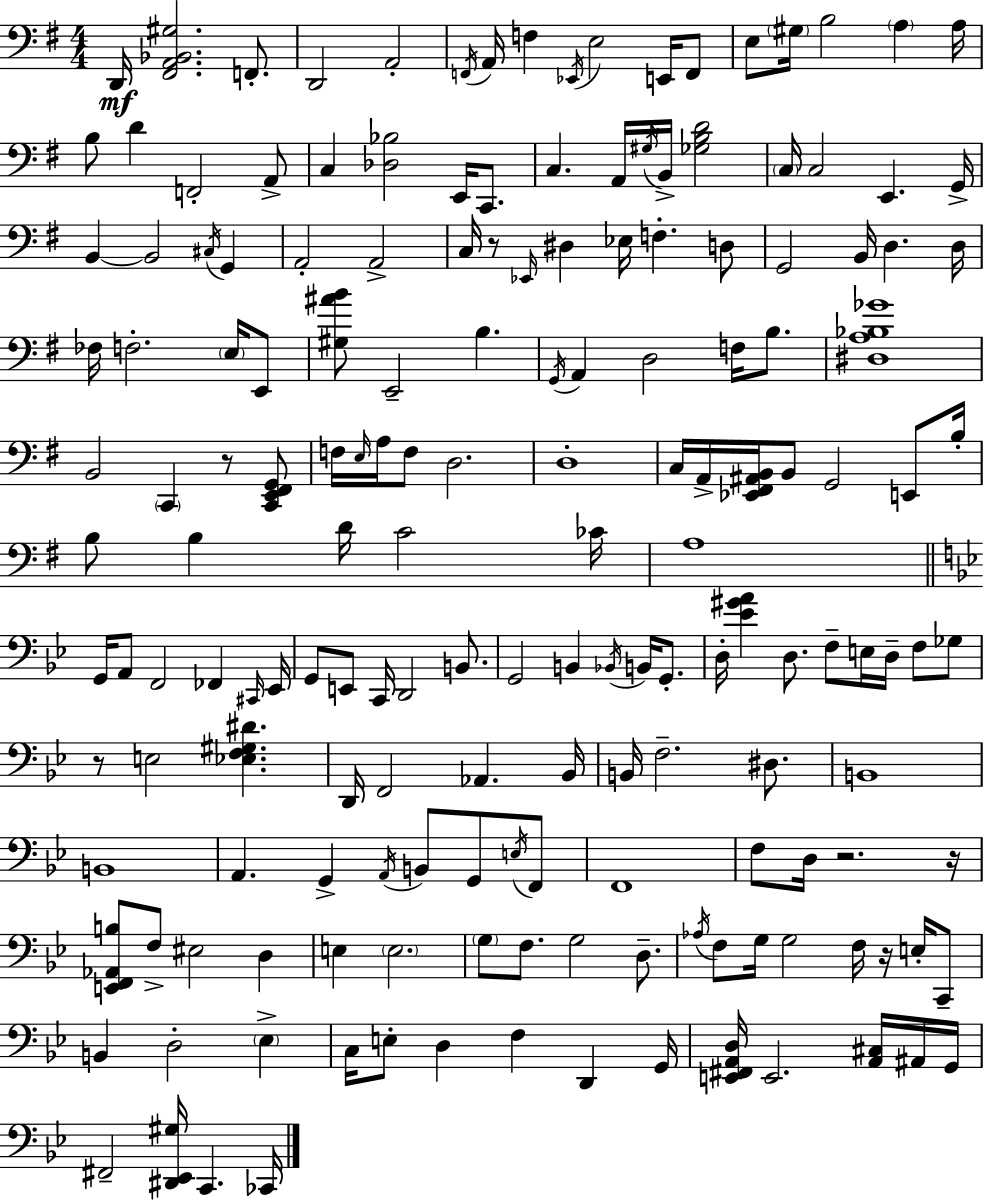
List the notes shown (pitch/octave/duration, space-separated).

D2/s [F#2,A2,Bb2,G#3]/h. F2/e. D2/h A2/h {F2/s} A2/s F3/q {Eb2/s} E3/h E2/s F2/e E3/e G#3/s B3/h A3/q A3/s B3/e D4/q F2/h A2/e C3/q [Db3,Bb3]/h E2/s C2/e. C3/q. A2/s {G#3/s} B2/s [Gb3,B3,D4]/h C3/s C3/h E2/q. G2/s B2/q B2/h {C#3/s} G2/q A2/h A2/h C3/s R/e {Eb2/s} D#3/q Eb3/s F3/q. D3/e G2/h B2/s D3/q. D3/s Fb3/s F3/h. E3/s E2/e [G#3,A#4,B4]/e E2/h B3/q. {G2/s} A2/q D3/h F3/s B3/e. [D#3,A3,Bb3,Gb4]/w B2/h C2/q R/e [C2,E2,F#2,G2]/e F3/s {E3/s} A3/s F3/e D3/h. D3/w C3/s A2/s [Eb2,F#2,A#2,B2]/s B2/e G2/h E2/e B3/s B3/e B3/q D4/s C4/h Cb4/s A3/w G2/s A2/e F2/h Fb2/q {C#2/s} Eb2/s G2/e E2/e C2/s D2/h B2/e. G2/h B2/q {Bb2/s} B2/s G2/e. D3/s [Eb4,G#4,A4]/q D3/e. F3/e E3/s D3/s F3/e Gb3/e R/e E3/h [Eb3,F3,G#3,D#4]/q. D2/s F2/h Ab2/q. Bb2/s B2/s F3/h. D#3/e. B2/w B2/w A2/q. G2/q {A2/s} B2/e G2/e {E3/s} F2/e F2/w F3/e D3/s R/h. R/s [E2,F2,Ab2,B3]/e F3/e E#3/h D3/q E3/q E3/h. G3/e F3/e. G3/h D3/e. {Ab3/s} F3/e G3/s G3/h F3/s R/s E3/s C2/e B2/q D3/h Eb3/q C3/s E3/e D3/q F3/q D2/q G2/s [E2,F#2,A2,D3]/s E2/h. [A2,C#3]/s A#2/s G2/s F#2/h [D#2,Eb2,G#3]/s C2/q. Cb2/s